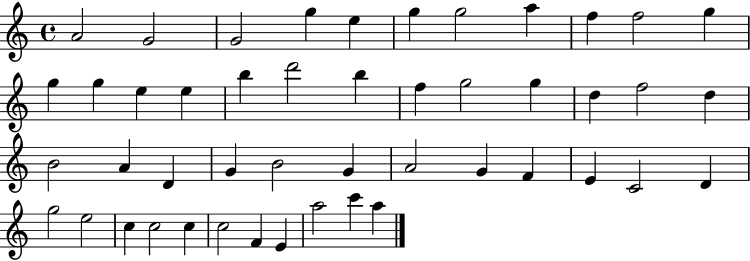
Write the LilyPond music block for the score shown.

{
  \clef treble
  \time 4/4
  \defaultTimeSignature
  \key c \major
  a'2 g'2 | g'2 g''4 e''4 | g''4 g''2 a''4 | f''4 f''2 g''4 | \break g''4 g''4 e''4 e''4 | b''4 d'''2 b''4 | f''4 g''2 g''4 | d''4 f''2 d''4 | \break b'2 a'4 d'4 | g'4 b'2 g'4 | a'2 g'4 f'4 | e'4 c'2 d'4 | \break g''2 e''2 | c''4 c''2 c''4 | c''2 f'4 e'4 | a''2 c'''4 a''4 | \break \bar "|."
}